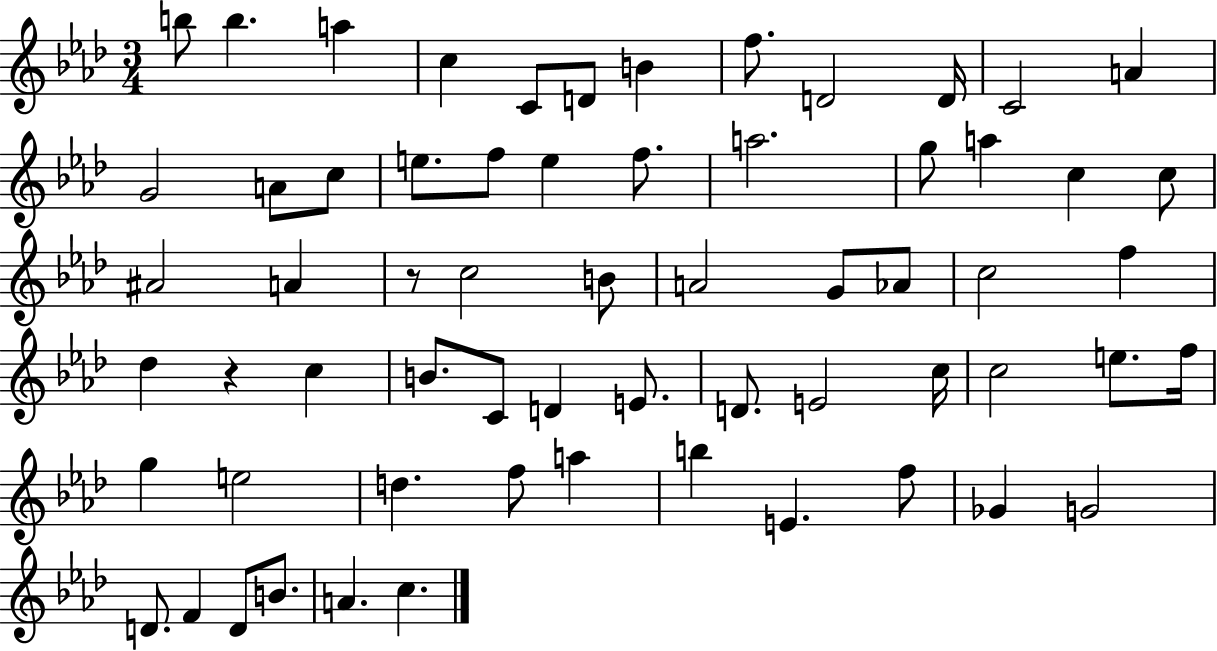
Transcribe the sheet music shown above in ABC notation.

X:1
T:
M:3/4
L:1/8
K:Ab
=b =b3 =a2 | c2 C =D =B2 | f3/2 =D4 =D/2 | C4 =A2 |
G4 =A c | =e3/2 f =e2 f3/2 | =a6 | g =a2 c2 c |
^A4 =A2 | z c4 =B | =A4 G _A | c4 f2 |
d2 z2 c2 | =B3/2 C =D2 =E3/2 | =D3/2 =E4 c/2 | c4 =e3/2 f/2 |
g2 =e4 | =d3 f =a2 | =b2 =E3 f | _G2 =G4 |
=D3/2 F2 =D =B3/2 | =A3 c3 |]